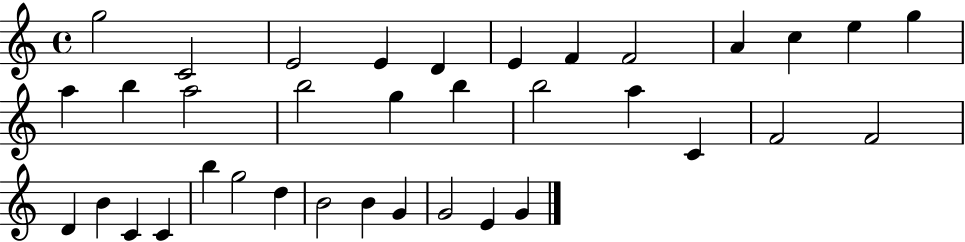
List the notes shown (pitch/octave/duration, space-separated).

G5/h C4/h E4/h E4/q D4/q E4/q F4/q F4/h A4/q C5/q E5/q G5/q A5/q B5/q A5/h B5/h G5/q B5/q B5/h A5/q C4/q F4/h F4/h D4/q B4/q C4/q C4/q B5/q G5/h D5/q B4/h B4/q G4/q G4/h E4/q G4/q